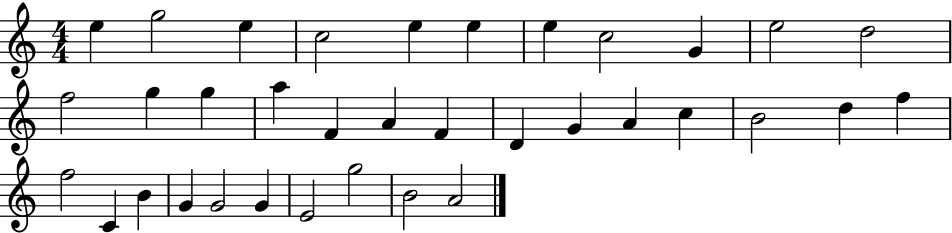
X:1
T:
M:4/4
L:1/8
K:C
e2 g4 e2 | c4 e2 e2 | e2 c4 G2 | e4 d4 |
f4 g2 g2 | a2 F2 A2 F2 | D2 G2 A2 c2 | B4 d2 f2 |
f4 C2 B2 | G2 G4 G2 | E4 g4 | B4 A4 |]